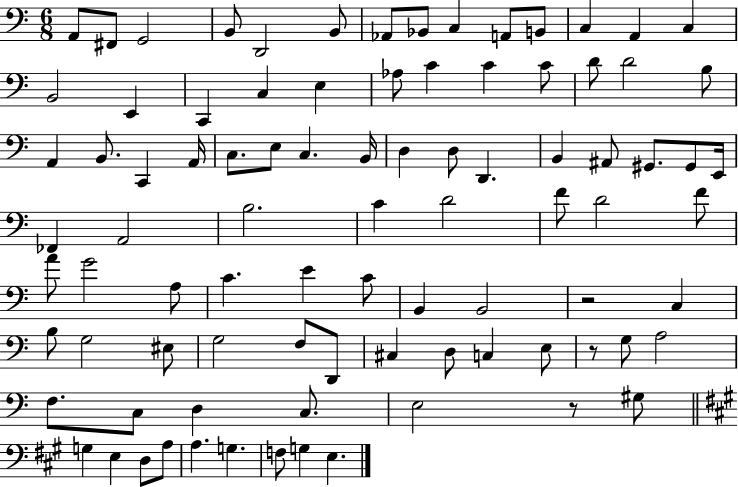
A2/e F#2/e G2/h B2/e D2/h B2/e Ab2/e Bb2/e C3/q A2/e B2/e C3/q A2/q C3/q B2/h E2/q C2/q C3/q E3/q Ab3/e C4/q C4/q C4/e D4/e D4/h B3/e A2/q B2/e. C2/q A2/s C3/e. E3/e C3/q. B2/s D3/q D3/e D2/q. B2/q A#2/e G#2/e. G#2/e E2/s Fb2/q A2/h B3/h. C4/q D4/h F4/e D4/h F4/e A4/e G4/h A3/e C4/q. E4/q C4/e B2/q B2/h R/h C3/q B3/e G3/h E#3/e G3/h F3/e D2/e C#3/q D3/e C3/q E3/e R/e G3/e A3/h F3/e. C3/e D3/q C3/e. E3/h R/e G#3/e G3/q E3/q D3/e A3/e A3/q. G3/q. F3/e G3/q E3/q.